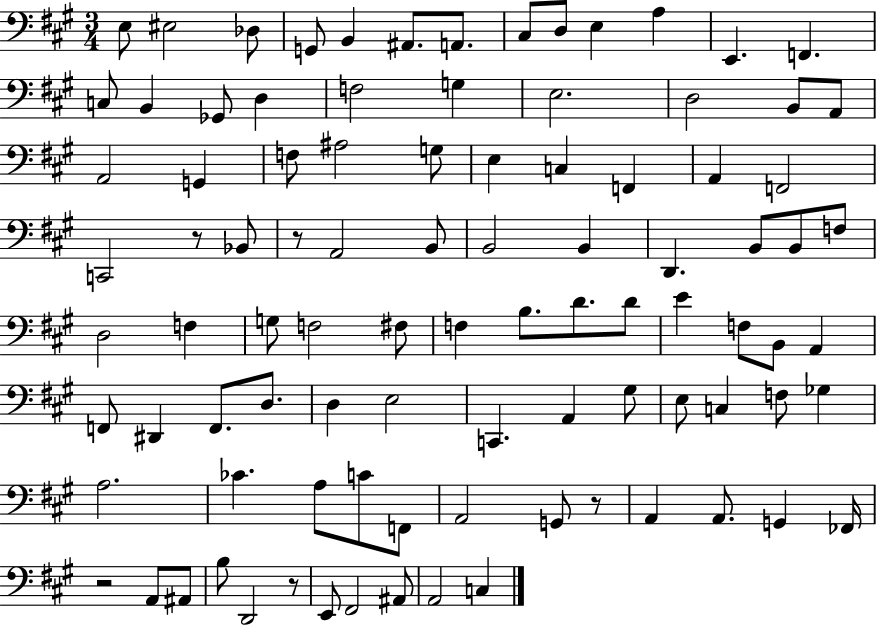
{
  \clef bass
  \numericTimeSignature
  \time 3/4
  \key a \major
  e8 eis2 des8 | g,8 b,4 ais,8. a,8. | cis8 d8 e4 a4 | e,4. f,4. | \break c8 b,4 ges,8 d4 | f2 g4 | e2. | d2 b,8 a,8 | \break a,2 g,4 | f8 ais2 g8 | e4 c4 f,4 | a,4 f,2 | \break c,2 r8 bes,8 | r8 a,2 b,8 | b,2 b,4 | d,4. b,8 b,8 f8 | \break d2 f4 | g8 f2 fis8 | f4 b8. d'8. d'8 | e'4 f8 b,8 a,4 | \break f,8 dis,4 f,8. d8. | d4 e2 | c,4. a,4 gis8 | e8 c4 f8 ges4 | \break a2. | ces'4. a8 c'8 f,8 | a,2 g,8 r8 | a,4 a,8. g,4 fes,16 | \break r2 a,8 ais,8 | b8 d,2 r8 | e,8 fis,2 ais,8 | a,2 c4 | \break \bar "|."
}